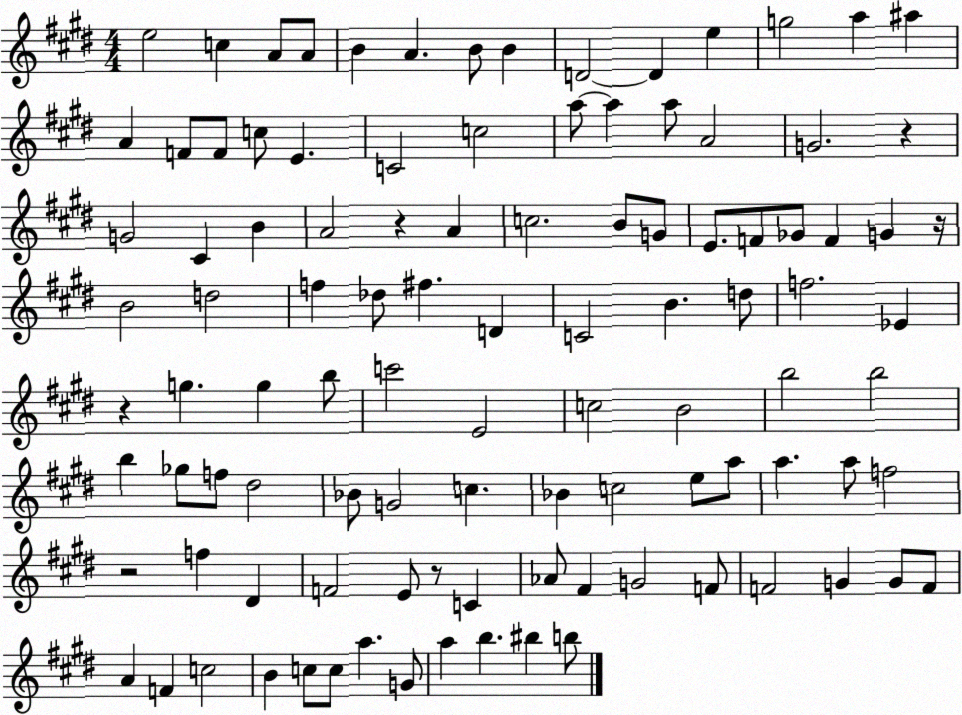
X:1
T:
M:4/4
L:1/8
K:E
e4 =c2 A A | B2 A3 B B2 | =D4- =D2 e2 | =g4 a2 ^a2 |
A2 =F =F =c E3 | =C4 =c4 | a- a2 a A4 | =G6 z2 |
=G4 C2 B2 | A4 z2 A2 | =c6 B =G | E3/2 =F _G =F2 =G2 z/2 |
B4 =d4 | =f2 _d ^f3 =D2 | =C4 B3 =d | =f6 _E2 |
z2 =g3 =g2 b | =c'4 E4 | =c4 B4 | b4 b4 |
b2 _g =f d4 | _B =G4 =c3 | _B2 =c4 e a | a3 a =f4 |
z4 =f2 D2 | =F4 E z =C2 | _A F2 =G4 =F | =F4 =G2 =G =F |
A2 =F2 =c4 | B2 =c =c a3 =G | a2 b3 ^b2 =b |]